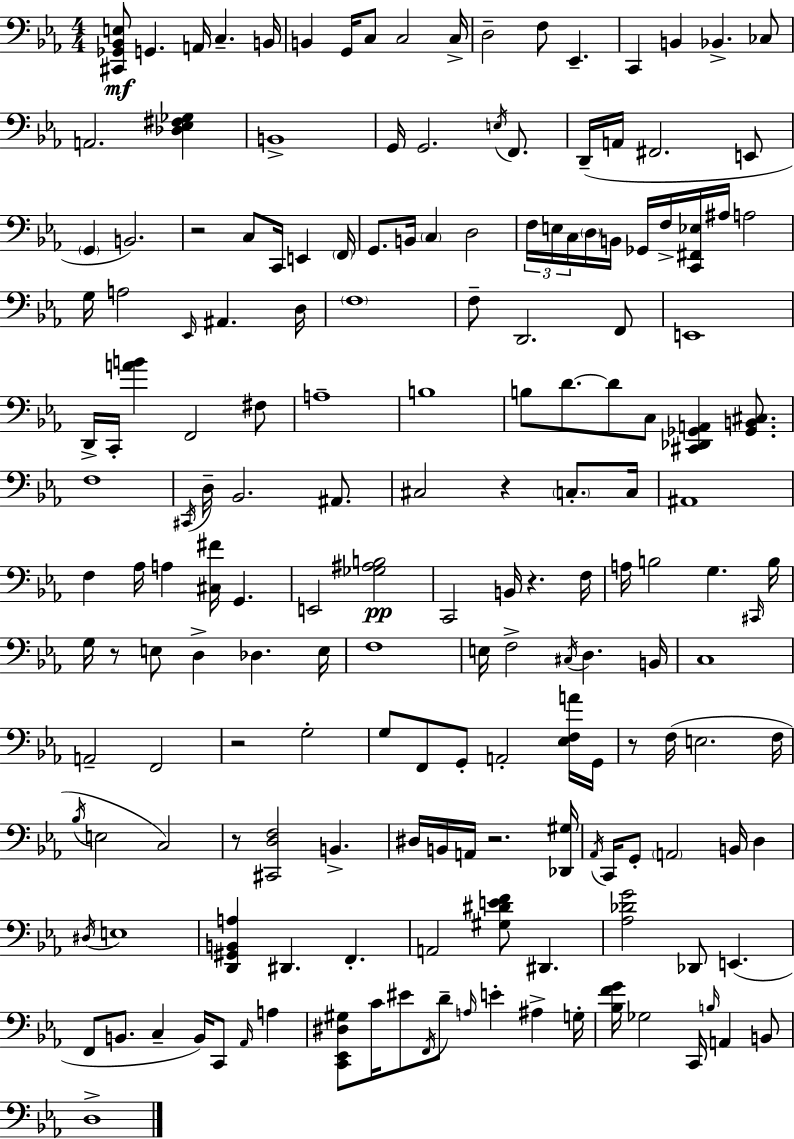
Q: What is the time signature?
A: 4/4